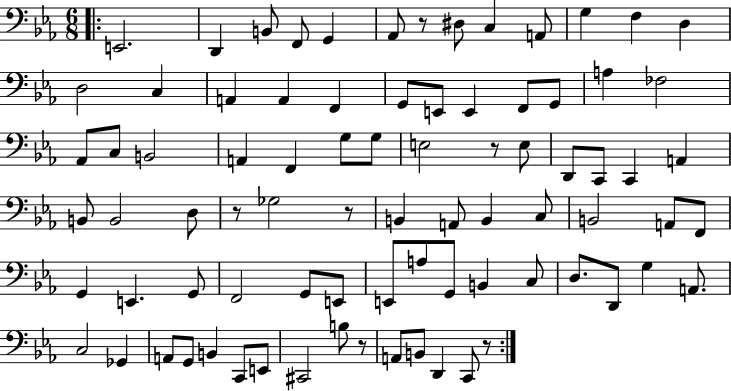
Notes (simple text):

E2/h. D2/q B2/e F2/e G2/q Ab2/e R/e D#3/e C3/q A2/e G3/q F3/q D3/q D3/h C3/q A2/q A2/q F2/q G2/e E2/e E2/q F2/e G2/e A3/q Fb3/h Ab2/e C3/e B2/h A2/q F2/q G3/e G3/e E3/h R/e E3/e D2/e C2/e C2/q A2/q B2/e B2/h D3/e R/e Gb3/h R/e B2/q A2/e B2/q C3/e B2/h A2/e F2/e G2/q E2/q. G2/e F2/h G2/e E2/e E2/e A3/e G2/e B2/q C3/e D3/e. D2/e G3/q A2/e. C3/h Gb2/q A2/e G2/e B2/q C2/e E2/e C#2/h B3/e R/e A2/e B2/e D2/q C2/e R/e